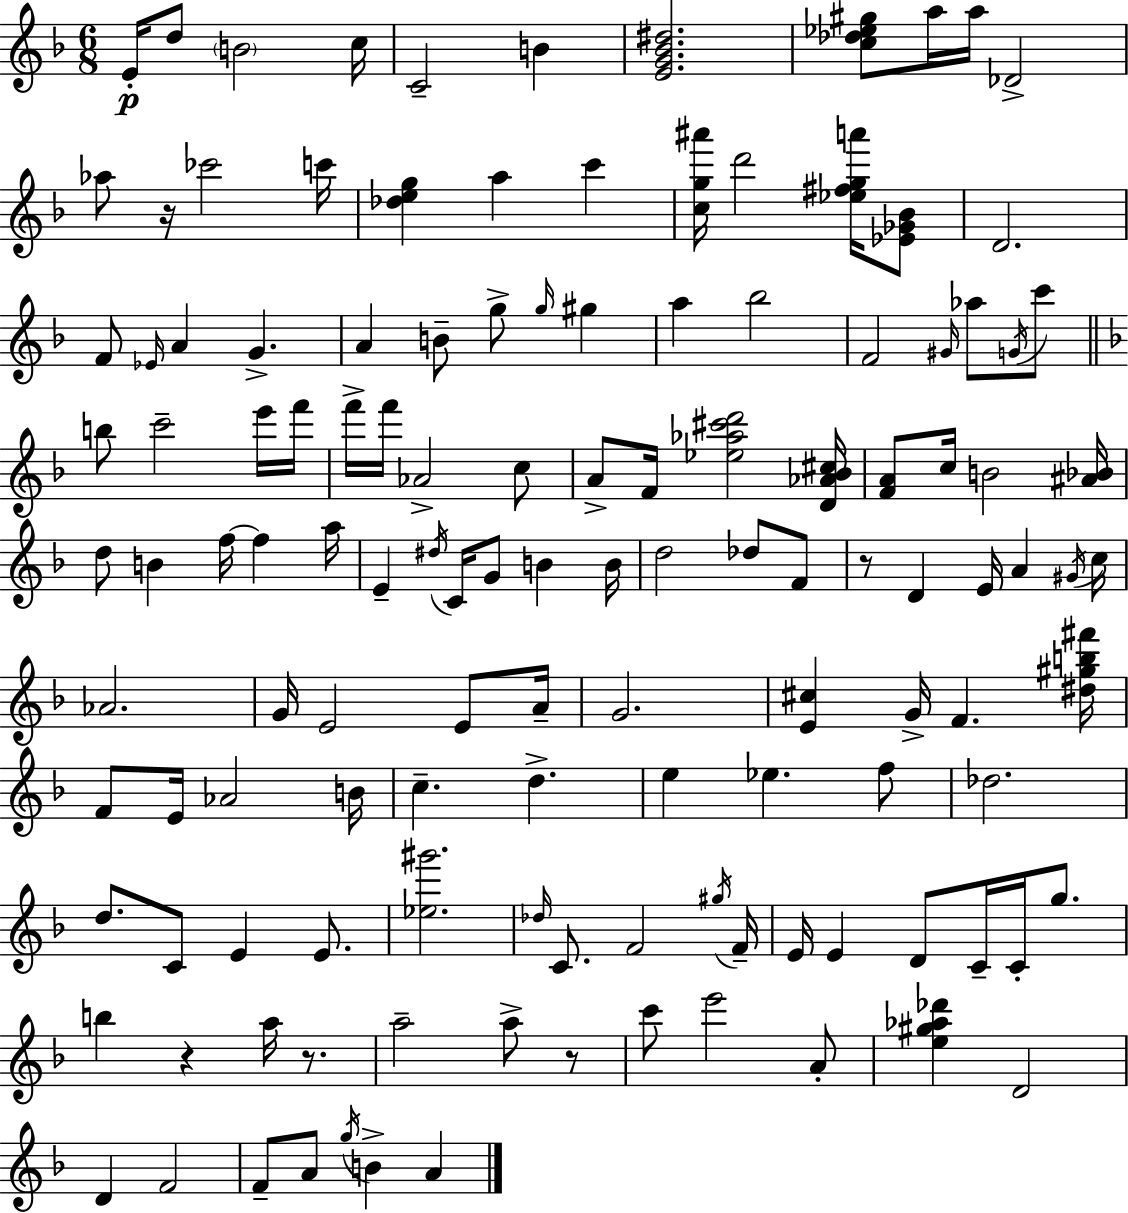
E4/s D5/e B4/h C5/s C4/h B4/q [E4,G4,Bb4,D#5]/h. [C5,Db5,Eb5,G#5]/e A5/s A5/s Db4/h Ab5/e R/s Cb6/h C6/s [Db5,E5,G5]/q A5/q C6/q [C5,G5,A#6]/s D6/h [Eb5,F#5,G5,A6]/s [Eb4,Gb4,Bb4]/e D4/h. F4/e {Eb4/s} A4/q G4/q. A4/q B4/e G5/e {G5/s} G#5/q A5/q Bb5/h F4/h {G#4/s} Ab5/e {G4/s} C6/e B5/e C6/h E6/s F6/s F6/s F6/s Ab4/h C5/e A4/e F4/s [Eb5,Ab5,C#6,D6]/h [D4,Ab4,Bb4,C#5]/s [F4,A4]/e C5/s B4/h [A#4,Bb4]/s D5/e B4/q F5/s F5/q A5/s E4/q {D#5/s} C4/s G4/e B4/q B4/s D5/h Db5/e F4/e R/e D4/q E4/s A4/q {G#4/s} C5/s Ab4/h. G4/s E4/h E4/e A4/s G4/h. [E4,C#5]/q G4/s F4/q. [D#5,G#5,B5,F#6]/s F4/e E4/s Ab4/h B4/s C5/q. D5/q. E5/q Eb5/q. F5/e Db5/h. D5/e. C4/e E4/q E4/e. [Eb5,G#6]/h. {Db5/s} C4/e. F4/h {G#5/s} F4/s E4/s E4/q D4/e C4/s C4/s G5/e. B5/q R/q A5/s R/e. A5/h A5/e R/e C6/e E6/h A4/e [E5,G#5,Ab5,Db6]/q D4/h D4/q F4/h F4/e A4/e {G5/s} B4/q A4/q